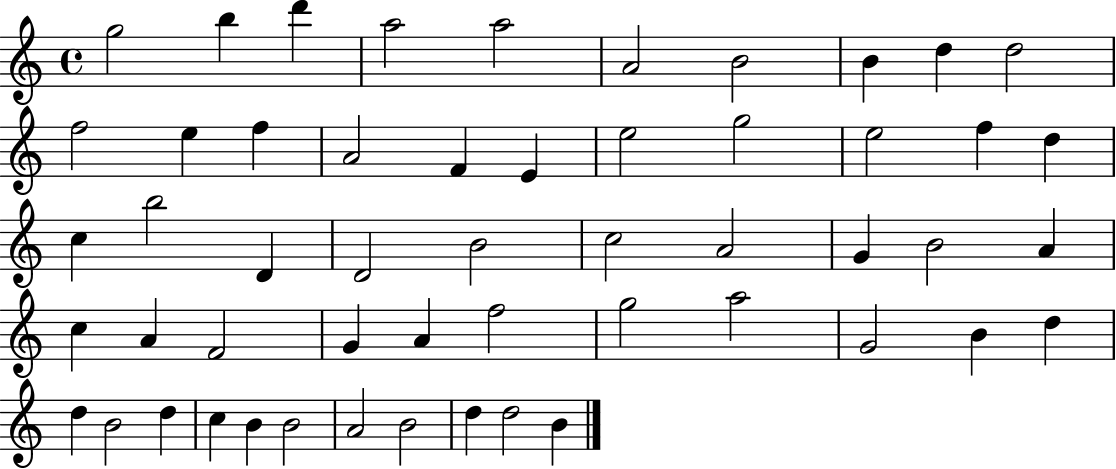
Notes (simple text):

G5/h B5/q D6/q A5/h A5/h A4/h B4/h B4/q D5/q D5/h F5/h E5/q F5/q A4/h F4/q E4/q E5/h G5/h E5/h F5/q D5/q C5/q B5/h D4/q D4/h B4/h C5/h A4/h G4/q B4/h A4/q C5/q A4/q F4/h G4/q A4/q F5/h G5/h A5/h G4/h B4/q D5/q D5/q B4/h D5/q C5/q B4/q B4/h A4/h B4/h D5/q D5/h B4/q